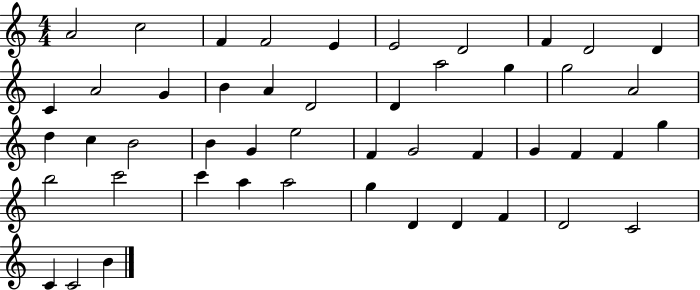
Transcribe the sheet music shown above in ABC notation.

X:1
T:
M:4/4
L:1/8
K:C
A4 c4 | F2 F4 E2 | E4 D4 | F2 D4 D2 |
C2 A4 G2 | B2 A2 D4 | D2 a4 g2 | g4 A4 |
d2 c2 B4 | B2 G2 e4 | F2 G4 F2 | G2 F2 F2 g2 |
b4 c'4 | c'2 a2 a4 | g2 D2 D2 F2 | D4 C4 |
C2 C4 B2 |]